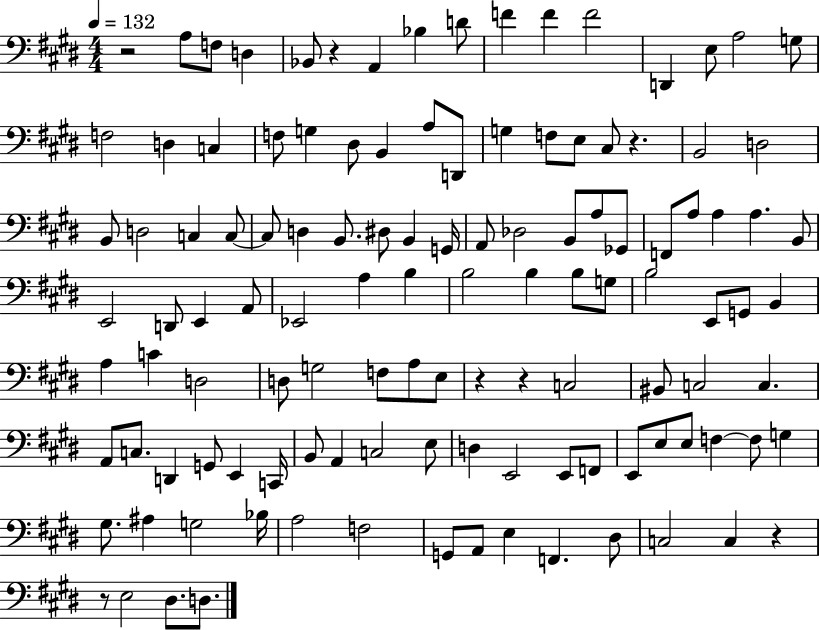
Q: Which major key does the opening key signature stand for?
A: E major